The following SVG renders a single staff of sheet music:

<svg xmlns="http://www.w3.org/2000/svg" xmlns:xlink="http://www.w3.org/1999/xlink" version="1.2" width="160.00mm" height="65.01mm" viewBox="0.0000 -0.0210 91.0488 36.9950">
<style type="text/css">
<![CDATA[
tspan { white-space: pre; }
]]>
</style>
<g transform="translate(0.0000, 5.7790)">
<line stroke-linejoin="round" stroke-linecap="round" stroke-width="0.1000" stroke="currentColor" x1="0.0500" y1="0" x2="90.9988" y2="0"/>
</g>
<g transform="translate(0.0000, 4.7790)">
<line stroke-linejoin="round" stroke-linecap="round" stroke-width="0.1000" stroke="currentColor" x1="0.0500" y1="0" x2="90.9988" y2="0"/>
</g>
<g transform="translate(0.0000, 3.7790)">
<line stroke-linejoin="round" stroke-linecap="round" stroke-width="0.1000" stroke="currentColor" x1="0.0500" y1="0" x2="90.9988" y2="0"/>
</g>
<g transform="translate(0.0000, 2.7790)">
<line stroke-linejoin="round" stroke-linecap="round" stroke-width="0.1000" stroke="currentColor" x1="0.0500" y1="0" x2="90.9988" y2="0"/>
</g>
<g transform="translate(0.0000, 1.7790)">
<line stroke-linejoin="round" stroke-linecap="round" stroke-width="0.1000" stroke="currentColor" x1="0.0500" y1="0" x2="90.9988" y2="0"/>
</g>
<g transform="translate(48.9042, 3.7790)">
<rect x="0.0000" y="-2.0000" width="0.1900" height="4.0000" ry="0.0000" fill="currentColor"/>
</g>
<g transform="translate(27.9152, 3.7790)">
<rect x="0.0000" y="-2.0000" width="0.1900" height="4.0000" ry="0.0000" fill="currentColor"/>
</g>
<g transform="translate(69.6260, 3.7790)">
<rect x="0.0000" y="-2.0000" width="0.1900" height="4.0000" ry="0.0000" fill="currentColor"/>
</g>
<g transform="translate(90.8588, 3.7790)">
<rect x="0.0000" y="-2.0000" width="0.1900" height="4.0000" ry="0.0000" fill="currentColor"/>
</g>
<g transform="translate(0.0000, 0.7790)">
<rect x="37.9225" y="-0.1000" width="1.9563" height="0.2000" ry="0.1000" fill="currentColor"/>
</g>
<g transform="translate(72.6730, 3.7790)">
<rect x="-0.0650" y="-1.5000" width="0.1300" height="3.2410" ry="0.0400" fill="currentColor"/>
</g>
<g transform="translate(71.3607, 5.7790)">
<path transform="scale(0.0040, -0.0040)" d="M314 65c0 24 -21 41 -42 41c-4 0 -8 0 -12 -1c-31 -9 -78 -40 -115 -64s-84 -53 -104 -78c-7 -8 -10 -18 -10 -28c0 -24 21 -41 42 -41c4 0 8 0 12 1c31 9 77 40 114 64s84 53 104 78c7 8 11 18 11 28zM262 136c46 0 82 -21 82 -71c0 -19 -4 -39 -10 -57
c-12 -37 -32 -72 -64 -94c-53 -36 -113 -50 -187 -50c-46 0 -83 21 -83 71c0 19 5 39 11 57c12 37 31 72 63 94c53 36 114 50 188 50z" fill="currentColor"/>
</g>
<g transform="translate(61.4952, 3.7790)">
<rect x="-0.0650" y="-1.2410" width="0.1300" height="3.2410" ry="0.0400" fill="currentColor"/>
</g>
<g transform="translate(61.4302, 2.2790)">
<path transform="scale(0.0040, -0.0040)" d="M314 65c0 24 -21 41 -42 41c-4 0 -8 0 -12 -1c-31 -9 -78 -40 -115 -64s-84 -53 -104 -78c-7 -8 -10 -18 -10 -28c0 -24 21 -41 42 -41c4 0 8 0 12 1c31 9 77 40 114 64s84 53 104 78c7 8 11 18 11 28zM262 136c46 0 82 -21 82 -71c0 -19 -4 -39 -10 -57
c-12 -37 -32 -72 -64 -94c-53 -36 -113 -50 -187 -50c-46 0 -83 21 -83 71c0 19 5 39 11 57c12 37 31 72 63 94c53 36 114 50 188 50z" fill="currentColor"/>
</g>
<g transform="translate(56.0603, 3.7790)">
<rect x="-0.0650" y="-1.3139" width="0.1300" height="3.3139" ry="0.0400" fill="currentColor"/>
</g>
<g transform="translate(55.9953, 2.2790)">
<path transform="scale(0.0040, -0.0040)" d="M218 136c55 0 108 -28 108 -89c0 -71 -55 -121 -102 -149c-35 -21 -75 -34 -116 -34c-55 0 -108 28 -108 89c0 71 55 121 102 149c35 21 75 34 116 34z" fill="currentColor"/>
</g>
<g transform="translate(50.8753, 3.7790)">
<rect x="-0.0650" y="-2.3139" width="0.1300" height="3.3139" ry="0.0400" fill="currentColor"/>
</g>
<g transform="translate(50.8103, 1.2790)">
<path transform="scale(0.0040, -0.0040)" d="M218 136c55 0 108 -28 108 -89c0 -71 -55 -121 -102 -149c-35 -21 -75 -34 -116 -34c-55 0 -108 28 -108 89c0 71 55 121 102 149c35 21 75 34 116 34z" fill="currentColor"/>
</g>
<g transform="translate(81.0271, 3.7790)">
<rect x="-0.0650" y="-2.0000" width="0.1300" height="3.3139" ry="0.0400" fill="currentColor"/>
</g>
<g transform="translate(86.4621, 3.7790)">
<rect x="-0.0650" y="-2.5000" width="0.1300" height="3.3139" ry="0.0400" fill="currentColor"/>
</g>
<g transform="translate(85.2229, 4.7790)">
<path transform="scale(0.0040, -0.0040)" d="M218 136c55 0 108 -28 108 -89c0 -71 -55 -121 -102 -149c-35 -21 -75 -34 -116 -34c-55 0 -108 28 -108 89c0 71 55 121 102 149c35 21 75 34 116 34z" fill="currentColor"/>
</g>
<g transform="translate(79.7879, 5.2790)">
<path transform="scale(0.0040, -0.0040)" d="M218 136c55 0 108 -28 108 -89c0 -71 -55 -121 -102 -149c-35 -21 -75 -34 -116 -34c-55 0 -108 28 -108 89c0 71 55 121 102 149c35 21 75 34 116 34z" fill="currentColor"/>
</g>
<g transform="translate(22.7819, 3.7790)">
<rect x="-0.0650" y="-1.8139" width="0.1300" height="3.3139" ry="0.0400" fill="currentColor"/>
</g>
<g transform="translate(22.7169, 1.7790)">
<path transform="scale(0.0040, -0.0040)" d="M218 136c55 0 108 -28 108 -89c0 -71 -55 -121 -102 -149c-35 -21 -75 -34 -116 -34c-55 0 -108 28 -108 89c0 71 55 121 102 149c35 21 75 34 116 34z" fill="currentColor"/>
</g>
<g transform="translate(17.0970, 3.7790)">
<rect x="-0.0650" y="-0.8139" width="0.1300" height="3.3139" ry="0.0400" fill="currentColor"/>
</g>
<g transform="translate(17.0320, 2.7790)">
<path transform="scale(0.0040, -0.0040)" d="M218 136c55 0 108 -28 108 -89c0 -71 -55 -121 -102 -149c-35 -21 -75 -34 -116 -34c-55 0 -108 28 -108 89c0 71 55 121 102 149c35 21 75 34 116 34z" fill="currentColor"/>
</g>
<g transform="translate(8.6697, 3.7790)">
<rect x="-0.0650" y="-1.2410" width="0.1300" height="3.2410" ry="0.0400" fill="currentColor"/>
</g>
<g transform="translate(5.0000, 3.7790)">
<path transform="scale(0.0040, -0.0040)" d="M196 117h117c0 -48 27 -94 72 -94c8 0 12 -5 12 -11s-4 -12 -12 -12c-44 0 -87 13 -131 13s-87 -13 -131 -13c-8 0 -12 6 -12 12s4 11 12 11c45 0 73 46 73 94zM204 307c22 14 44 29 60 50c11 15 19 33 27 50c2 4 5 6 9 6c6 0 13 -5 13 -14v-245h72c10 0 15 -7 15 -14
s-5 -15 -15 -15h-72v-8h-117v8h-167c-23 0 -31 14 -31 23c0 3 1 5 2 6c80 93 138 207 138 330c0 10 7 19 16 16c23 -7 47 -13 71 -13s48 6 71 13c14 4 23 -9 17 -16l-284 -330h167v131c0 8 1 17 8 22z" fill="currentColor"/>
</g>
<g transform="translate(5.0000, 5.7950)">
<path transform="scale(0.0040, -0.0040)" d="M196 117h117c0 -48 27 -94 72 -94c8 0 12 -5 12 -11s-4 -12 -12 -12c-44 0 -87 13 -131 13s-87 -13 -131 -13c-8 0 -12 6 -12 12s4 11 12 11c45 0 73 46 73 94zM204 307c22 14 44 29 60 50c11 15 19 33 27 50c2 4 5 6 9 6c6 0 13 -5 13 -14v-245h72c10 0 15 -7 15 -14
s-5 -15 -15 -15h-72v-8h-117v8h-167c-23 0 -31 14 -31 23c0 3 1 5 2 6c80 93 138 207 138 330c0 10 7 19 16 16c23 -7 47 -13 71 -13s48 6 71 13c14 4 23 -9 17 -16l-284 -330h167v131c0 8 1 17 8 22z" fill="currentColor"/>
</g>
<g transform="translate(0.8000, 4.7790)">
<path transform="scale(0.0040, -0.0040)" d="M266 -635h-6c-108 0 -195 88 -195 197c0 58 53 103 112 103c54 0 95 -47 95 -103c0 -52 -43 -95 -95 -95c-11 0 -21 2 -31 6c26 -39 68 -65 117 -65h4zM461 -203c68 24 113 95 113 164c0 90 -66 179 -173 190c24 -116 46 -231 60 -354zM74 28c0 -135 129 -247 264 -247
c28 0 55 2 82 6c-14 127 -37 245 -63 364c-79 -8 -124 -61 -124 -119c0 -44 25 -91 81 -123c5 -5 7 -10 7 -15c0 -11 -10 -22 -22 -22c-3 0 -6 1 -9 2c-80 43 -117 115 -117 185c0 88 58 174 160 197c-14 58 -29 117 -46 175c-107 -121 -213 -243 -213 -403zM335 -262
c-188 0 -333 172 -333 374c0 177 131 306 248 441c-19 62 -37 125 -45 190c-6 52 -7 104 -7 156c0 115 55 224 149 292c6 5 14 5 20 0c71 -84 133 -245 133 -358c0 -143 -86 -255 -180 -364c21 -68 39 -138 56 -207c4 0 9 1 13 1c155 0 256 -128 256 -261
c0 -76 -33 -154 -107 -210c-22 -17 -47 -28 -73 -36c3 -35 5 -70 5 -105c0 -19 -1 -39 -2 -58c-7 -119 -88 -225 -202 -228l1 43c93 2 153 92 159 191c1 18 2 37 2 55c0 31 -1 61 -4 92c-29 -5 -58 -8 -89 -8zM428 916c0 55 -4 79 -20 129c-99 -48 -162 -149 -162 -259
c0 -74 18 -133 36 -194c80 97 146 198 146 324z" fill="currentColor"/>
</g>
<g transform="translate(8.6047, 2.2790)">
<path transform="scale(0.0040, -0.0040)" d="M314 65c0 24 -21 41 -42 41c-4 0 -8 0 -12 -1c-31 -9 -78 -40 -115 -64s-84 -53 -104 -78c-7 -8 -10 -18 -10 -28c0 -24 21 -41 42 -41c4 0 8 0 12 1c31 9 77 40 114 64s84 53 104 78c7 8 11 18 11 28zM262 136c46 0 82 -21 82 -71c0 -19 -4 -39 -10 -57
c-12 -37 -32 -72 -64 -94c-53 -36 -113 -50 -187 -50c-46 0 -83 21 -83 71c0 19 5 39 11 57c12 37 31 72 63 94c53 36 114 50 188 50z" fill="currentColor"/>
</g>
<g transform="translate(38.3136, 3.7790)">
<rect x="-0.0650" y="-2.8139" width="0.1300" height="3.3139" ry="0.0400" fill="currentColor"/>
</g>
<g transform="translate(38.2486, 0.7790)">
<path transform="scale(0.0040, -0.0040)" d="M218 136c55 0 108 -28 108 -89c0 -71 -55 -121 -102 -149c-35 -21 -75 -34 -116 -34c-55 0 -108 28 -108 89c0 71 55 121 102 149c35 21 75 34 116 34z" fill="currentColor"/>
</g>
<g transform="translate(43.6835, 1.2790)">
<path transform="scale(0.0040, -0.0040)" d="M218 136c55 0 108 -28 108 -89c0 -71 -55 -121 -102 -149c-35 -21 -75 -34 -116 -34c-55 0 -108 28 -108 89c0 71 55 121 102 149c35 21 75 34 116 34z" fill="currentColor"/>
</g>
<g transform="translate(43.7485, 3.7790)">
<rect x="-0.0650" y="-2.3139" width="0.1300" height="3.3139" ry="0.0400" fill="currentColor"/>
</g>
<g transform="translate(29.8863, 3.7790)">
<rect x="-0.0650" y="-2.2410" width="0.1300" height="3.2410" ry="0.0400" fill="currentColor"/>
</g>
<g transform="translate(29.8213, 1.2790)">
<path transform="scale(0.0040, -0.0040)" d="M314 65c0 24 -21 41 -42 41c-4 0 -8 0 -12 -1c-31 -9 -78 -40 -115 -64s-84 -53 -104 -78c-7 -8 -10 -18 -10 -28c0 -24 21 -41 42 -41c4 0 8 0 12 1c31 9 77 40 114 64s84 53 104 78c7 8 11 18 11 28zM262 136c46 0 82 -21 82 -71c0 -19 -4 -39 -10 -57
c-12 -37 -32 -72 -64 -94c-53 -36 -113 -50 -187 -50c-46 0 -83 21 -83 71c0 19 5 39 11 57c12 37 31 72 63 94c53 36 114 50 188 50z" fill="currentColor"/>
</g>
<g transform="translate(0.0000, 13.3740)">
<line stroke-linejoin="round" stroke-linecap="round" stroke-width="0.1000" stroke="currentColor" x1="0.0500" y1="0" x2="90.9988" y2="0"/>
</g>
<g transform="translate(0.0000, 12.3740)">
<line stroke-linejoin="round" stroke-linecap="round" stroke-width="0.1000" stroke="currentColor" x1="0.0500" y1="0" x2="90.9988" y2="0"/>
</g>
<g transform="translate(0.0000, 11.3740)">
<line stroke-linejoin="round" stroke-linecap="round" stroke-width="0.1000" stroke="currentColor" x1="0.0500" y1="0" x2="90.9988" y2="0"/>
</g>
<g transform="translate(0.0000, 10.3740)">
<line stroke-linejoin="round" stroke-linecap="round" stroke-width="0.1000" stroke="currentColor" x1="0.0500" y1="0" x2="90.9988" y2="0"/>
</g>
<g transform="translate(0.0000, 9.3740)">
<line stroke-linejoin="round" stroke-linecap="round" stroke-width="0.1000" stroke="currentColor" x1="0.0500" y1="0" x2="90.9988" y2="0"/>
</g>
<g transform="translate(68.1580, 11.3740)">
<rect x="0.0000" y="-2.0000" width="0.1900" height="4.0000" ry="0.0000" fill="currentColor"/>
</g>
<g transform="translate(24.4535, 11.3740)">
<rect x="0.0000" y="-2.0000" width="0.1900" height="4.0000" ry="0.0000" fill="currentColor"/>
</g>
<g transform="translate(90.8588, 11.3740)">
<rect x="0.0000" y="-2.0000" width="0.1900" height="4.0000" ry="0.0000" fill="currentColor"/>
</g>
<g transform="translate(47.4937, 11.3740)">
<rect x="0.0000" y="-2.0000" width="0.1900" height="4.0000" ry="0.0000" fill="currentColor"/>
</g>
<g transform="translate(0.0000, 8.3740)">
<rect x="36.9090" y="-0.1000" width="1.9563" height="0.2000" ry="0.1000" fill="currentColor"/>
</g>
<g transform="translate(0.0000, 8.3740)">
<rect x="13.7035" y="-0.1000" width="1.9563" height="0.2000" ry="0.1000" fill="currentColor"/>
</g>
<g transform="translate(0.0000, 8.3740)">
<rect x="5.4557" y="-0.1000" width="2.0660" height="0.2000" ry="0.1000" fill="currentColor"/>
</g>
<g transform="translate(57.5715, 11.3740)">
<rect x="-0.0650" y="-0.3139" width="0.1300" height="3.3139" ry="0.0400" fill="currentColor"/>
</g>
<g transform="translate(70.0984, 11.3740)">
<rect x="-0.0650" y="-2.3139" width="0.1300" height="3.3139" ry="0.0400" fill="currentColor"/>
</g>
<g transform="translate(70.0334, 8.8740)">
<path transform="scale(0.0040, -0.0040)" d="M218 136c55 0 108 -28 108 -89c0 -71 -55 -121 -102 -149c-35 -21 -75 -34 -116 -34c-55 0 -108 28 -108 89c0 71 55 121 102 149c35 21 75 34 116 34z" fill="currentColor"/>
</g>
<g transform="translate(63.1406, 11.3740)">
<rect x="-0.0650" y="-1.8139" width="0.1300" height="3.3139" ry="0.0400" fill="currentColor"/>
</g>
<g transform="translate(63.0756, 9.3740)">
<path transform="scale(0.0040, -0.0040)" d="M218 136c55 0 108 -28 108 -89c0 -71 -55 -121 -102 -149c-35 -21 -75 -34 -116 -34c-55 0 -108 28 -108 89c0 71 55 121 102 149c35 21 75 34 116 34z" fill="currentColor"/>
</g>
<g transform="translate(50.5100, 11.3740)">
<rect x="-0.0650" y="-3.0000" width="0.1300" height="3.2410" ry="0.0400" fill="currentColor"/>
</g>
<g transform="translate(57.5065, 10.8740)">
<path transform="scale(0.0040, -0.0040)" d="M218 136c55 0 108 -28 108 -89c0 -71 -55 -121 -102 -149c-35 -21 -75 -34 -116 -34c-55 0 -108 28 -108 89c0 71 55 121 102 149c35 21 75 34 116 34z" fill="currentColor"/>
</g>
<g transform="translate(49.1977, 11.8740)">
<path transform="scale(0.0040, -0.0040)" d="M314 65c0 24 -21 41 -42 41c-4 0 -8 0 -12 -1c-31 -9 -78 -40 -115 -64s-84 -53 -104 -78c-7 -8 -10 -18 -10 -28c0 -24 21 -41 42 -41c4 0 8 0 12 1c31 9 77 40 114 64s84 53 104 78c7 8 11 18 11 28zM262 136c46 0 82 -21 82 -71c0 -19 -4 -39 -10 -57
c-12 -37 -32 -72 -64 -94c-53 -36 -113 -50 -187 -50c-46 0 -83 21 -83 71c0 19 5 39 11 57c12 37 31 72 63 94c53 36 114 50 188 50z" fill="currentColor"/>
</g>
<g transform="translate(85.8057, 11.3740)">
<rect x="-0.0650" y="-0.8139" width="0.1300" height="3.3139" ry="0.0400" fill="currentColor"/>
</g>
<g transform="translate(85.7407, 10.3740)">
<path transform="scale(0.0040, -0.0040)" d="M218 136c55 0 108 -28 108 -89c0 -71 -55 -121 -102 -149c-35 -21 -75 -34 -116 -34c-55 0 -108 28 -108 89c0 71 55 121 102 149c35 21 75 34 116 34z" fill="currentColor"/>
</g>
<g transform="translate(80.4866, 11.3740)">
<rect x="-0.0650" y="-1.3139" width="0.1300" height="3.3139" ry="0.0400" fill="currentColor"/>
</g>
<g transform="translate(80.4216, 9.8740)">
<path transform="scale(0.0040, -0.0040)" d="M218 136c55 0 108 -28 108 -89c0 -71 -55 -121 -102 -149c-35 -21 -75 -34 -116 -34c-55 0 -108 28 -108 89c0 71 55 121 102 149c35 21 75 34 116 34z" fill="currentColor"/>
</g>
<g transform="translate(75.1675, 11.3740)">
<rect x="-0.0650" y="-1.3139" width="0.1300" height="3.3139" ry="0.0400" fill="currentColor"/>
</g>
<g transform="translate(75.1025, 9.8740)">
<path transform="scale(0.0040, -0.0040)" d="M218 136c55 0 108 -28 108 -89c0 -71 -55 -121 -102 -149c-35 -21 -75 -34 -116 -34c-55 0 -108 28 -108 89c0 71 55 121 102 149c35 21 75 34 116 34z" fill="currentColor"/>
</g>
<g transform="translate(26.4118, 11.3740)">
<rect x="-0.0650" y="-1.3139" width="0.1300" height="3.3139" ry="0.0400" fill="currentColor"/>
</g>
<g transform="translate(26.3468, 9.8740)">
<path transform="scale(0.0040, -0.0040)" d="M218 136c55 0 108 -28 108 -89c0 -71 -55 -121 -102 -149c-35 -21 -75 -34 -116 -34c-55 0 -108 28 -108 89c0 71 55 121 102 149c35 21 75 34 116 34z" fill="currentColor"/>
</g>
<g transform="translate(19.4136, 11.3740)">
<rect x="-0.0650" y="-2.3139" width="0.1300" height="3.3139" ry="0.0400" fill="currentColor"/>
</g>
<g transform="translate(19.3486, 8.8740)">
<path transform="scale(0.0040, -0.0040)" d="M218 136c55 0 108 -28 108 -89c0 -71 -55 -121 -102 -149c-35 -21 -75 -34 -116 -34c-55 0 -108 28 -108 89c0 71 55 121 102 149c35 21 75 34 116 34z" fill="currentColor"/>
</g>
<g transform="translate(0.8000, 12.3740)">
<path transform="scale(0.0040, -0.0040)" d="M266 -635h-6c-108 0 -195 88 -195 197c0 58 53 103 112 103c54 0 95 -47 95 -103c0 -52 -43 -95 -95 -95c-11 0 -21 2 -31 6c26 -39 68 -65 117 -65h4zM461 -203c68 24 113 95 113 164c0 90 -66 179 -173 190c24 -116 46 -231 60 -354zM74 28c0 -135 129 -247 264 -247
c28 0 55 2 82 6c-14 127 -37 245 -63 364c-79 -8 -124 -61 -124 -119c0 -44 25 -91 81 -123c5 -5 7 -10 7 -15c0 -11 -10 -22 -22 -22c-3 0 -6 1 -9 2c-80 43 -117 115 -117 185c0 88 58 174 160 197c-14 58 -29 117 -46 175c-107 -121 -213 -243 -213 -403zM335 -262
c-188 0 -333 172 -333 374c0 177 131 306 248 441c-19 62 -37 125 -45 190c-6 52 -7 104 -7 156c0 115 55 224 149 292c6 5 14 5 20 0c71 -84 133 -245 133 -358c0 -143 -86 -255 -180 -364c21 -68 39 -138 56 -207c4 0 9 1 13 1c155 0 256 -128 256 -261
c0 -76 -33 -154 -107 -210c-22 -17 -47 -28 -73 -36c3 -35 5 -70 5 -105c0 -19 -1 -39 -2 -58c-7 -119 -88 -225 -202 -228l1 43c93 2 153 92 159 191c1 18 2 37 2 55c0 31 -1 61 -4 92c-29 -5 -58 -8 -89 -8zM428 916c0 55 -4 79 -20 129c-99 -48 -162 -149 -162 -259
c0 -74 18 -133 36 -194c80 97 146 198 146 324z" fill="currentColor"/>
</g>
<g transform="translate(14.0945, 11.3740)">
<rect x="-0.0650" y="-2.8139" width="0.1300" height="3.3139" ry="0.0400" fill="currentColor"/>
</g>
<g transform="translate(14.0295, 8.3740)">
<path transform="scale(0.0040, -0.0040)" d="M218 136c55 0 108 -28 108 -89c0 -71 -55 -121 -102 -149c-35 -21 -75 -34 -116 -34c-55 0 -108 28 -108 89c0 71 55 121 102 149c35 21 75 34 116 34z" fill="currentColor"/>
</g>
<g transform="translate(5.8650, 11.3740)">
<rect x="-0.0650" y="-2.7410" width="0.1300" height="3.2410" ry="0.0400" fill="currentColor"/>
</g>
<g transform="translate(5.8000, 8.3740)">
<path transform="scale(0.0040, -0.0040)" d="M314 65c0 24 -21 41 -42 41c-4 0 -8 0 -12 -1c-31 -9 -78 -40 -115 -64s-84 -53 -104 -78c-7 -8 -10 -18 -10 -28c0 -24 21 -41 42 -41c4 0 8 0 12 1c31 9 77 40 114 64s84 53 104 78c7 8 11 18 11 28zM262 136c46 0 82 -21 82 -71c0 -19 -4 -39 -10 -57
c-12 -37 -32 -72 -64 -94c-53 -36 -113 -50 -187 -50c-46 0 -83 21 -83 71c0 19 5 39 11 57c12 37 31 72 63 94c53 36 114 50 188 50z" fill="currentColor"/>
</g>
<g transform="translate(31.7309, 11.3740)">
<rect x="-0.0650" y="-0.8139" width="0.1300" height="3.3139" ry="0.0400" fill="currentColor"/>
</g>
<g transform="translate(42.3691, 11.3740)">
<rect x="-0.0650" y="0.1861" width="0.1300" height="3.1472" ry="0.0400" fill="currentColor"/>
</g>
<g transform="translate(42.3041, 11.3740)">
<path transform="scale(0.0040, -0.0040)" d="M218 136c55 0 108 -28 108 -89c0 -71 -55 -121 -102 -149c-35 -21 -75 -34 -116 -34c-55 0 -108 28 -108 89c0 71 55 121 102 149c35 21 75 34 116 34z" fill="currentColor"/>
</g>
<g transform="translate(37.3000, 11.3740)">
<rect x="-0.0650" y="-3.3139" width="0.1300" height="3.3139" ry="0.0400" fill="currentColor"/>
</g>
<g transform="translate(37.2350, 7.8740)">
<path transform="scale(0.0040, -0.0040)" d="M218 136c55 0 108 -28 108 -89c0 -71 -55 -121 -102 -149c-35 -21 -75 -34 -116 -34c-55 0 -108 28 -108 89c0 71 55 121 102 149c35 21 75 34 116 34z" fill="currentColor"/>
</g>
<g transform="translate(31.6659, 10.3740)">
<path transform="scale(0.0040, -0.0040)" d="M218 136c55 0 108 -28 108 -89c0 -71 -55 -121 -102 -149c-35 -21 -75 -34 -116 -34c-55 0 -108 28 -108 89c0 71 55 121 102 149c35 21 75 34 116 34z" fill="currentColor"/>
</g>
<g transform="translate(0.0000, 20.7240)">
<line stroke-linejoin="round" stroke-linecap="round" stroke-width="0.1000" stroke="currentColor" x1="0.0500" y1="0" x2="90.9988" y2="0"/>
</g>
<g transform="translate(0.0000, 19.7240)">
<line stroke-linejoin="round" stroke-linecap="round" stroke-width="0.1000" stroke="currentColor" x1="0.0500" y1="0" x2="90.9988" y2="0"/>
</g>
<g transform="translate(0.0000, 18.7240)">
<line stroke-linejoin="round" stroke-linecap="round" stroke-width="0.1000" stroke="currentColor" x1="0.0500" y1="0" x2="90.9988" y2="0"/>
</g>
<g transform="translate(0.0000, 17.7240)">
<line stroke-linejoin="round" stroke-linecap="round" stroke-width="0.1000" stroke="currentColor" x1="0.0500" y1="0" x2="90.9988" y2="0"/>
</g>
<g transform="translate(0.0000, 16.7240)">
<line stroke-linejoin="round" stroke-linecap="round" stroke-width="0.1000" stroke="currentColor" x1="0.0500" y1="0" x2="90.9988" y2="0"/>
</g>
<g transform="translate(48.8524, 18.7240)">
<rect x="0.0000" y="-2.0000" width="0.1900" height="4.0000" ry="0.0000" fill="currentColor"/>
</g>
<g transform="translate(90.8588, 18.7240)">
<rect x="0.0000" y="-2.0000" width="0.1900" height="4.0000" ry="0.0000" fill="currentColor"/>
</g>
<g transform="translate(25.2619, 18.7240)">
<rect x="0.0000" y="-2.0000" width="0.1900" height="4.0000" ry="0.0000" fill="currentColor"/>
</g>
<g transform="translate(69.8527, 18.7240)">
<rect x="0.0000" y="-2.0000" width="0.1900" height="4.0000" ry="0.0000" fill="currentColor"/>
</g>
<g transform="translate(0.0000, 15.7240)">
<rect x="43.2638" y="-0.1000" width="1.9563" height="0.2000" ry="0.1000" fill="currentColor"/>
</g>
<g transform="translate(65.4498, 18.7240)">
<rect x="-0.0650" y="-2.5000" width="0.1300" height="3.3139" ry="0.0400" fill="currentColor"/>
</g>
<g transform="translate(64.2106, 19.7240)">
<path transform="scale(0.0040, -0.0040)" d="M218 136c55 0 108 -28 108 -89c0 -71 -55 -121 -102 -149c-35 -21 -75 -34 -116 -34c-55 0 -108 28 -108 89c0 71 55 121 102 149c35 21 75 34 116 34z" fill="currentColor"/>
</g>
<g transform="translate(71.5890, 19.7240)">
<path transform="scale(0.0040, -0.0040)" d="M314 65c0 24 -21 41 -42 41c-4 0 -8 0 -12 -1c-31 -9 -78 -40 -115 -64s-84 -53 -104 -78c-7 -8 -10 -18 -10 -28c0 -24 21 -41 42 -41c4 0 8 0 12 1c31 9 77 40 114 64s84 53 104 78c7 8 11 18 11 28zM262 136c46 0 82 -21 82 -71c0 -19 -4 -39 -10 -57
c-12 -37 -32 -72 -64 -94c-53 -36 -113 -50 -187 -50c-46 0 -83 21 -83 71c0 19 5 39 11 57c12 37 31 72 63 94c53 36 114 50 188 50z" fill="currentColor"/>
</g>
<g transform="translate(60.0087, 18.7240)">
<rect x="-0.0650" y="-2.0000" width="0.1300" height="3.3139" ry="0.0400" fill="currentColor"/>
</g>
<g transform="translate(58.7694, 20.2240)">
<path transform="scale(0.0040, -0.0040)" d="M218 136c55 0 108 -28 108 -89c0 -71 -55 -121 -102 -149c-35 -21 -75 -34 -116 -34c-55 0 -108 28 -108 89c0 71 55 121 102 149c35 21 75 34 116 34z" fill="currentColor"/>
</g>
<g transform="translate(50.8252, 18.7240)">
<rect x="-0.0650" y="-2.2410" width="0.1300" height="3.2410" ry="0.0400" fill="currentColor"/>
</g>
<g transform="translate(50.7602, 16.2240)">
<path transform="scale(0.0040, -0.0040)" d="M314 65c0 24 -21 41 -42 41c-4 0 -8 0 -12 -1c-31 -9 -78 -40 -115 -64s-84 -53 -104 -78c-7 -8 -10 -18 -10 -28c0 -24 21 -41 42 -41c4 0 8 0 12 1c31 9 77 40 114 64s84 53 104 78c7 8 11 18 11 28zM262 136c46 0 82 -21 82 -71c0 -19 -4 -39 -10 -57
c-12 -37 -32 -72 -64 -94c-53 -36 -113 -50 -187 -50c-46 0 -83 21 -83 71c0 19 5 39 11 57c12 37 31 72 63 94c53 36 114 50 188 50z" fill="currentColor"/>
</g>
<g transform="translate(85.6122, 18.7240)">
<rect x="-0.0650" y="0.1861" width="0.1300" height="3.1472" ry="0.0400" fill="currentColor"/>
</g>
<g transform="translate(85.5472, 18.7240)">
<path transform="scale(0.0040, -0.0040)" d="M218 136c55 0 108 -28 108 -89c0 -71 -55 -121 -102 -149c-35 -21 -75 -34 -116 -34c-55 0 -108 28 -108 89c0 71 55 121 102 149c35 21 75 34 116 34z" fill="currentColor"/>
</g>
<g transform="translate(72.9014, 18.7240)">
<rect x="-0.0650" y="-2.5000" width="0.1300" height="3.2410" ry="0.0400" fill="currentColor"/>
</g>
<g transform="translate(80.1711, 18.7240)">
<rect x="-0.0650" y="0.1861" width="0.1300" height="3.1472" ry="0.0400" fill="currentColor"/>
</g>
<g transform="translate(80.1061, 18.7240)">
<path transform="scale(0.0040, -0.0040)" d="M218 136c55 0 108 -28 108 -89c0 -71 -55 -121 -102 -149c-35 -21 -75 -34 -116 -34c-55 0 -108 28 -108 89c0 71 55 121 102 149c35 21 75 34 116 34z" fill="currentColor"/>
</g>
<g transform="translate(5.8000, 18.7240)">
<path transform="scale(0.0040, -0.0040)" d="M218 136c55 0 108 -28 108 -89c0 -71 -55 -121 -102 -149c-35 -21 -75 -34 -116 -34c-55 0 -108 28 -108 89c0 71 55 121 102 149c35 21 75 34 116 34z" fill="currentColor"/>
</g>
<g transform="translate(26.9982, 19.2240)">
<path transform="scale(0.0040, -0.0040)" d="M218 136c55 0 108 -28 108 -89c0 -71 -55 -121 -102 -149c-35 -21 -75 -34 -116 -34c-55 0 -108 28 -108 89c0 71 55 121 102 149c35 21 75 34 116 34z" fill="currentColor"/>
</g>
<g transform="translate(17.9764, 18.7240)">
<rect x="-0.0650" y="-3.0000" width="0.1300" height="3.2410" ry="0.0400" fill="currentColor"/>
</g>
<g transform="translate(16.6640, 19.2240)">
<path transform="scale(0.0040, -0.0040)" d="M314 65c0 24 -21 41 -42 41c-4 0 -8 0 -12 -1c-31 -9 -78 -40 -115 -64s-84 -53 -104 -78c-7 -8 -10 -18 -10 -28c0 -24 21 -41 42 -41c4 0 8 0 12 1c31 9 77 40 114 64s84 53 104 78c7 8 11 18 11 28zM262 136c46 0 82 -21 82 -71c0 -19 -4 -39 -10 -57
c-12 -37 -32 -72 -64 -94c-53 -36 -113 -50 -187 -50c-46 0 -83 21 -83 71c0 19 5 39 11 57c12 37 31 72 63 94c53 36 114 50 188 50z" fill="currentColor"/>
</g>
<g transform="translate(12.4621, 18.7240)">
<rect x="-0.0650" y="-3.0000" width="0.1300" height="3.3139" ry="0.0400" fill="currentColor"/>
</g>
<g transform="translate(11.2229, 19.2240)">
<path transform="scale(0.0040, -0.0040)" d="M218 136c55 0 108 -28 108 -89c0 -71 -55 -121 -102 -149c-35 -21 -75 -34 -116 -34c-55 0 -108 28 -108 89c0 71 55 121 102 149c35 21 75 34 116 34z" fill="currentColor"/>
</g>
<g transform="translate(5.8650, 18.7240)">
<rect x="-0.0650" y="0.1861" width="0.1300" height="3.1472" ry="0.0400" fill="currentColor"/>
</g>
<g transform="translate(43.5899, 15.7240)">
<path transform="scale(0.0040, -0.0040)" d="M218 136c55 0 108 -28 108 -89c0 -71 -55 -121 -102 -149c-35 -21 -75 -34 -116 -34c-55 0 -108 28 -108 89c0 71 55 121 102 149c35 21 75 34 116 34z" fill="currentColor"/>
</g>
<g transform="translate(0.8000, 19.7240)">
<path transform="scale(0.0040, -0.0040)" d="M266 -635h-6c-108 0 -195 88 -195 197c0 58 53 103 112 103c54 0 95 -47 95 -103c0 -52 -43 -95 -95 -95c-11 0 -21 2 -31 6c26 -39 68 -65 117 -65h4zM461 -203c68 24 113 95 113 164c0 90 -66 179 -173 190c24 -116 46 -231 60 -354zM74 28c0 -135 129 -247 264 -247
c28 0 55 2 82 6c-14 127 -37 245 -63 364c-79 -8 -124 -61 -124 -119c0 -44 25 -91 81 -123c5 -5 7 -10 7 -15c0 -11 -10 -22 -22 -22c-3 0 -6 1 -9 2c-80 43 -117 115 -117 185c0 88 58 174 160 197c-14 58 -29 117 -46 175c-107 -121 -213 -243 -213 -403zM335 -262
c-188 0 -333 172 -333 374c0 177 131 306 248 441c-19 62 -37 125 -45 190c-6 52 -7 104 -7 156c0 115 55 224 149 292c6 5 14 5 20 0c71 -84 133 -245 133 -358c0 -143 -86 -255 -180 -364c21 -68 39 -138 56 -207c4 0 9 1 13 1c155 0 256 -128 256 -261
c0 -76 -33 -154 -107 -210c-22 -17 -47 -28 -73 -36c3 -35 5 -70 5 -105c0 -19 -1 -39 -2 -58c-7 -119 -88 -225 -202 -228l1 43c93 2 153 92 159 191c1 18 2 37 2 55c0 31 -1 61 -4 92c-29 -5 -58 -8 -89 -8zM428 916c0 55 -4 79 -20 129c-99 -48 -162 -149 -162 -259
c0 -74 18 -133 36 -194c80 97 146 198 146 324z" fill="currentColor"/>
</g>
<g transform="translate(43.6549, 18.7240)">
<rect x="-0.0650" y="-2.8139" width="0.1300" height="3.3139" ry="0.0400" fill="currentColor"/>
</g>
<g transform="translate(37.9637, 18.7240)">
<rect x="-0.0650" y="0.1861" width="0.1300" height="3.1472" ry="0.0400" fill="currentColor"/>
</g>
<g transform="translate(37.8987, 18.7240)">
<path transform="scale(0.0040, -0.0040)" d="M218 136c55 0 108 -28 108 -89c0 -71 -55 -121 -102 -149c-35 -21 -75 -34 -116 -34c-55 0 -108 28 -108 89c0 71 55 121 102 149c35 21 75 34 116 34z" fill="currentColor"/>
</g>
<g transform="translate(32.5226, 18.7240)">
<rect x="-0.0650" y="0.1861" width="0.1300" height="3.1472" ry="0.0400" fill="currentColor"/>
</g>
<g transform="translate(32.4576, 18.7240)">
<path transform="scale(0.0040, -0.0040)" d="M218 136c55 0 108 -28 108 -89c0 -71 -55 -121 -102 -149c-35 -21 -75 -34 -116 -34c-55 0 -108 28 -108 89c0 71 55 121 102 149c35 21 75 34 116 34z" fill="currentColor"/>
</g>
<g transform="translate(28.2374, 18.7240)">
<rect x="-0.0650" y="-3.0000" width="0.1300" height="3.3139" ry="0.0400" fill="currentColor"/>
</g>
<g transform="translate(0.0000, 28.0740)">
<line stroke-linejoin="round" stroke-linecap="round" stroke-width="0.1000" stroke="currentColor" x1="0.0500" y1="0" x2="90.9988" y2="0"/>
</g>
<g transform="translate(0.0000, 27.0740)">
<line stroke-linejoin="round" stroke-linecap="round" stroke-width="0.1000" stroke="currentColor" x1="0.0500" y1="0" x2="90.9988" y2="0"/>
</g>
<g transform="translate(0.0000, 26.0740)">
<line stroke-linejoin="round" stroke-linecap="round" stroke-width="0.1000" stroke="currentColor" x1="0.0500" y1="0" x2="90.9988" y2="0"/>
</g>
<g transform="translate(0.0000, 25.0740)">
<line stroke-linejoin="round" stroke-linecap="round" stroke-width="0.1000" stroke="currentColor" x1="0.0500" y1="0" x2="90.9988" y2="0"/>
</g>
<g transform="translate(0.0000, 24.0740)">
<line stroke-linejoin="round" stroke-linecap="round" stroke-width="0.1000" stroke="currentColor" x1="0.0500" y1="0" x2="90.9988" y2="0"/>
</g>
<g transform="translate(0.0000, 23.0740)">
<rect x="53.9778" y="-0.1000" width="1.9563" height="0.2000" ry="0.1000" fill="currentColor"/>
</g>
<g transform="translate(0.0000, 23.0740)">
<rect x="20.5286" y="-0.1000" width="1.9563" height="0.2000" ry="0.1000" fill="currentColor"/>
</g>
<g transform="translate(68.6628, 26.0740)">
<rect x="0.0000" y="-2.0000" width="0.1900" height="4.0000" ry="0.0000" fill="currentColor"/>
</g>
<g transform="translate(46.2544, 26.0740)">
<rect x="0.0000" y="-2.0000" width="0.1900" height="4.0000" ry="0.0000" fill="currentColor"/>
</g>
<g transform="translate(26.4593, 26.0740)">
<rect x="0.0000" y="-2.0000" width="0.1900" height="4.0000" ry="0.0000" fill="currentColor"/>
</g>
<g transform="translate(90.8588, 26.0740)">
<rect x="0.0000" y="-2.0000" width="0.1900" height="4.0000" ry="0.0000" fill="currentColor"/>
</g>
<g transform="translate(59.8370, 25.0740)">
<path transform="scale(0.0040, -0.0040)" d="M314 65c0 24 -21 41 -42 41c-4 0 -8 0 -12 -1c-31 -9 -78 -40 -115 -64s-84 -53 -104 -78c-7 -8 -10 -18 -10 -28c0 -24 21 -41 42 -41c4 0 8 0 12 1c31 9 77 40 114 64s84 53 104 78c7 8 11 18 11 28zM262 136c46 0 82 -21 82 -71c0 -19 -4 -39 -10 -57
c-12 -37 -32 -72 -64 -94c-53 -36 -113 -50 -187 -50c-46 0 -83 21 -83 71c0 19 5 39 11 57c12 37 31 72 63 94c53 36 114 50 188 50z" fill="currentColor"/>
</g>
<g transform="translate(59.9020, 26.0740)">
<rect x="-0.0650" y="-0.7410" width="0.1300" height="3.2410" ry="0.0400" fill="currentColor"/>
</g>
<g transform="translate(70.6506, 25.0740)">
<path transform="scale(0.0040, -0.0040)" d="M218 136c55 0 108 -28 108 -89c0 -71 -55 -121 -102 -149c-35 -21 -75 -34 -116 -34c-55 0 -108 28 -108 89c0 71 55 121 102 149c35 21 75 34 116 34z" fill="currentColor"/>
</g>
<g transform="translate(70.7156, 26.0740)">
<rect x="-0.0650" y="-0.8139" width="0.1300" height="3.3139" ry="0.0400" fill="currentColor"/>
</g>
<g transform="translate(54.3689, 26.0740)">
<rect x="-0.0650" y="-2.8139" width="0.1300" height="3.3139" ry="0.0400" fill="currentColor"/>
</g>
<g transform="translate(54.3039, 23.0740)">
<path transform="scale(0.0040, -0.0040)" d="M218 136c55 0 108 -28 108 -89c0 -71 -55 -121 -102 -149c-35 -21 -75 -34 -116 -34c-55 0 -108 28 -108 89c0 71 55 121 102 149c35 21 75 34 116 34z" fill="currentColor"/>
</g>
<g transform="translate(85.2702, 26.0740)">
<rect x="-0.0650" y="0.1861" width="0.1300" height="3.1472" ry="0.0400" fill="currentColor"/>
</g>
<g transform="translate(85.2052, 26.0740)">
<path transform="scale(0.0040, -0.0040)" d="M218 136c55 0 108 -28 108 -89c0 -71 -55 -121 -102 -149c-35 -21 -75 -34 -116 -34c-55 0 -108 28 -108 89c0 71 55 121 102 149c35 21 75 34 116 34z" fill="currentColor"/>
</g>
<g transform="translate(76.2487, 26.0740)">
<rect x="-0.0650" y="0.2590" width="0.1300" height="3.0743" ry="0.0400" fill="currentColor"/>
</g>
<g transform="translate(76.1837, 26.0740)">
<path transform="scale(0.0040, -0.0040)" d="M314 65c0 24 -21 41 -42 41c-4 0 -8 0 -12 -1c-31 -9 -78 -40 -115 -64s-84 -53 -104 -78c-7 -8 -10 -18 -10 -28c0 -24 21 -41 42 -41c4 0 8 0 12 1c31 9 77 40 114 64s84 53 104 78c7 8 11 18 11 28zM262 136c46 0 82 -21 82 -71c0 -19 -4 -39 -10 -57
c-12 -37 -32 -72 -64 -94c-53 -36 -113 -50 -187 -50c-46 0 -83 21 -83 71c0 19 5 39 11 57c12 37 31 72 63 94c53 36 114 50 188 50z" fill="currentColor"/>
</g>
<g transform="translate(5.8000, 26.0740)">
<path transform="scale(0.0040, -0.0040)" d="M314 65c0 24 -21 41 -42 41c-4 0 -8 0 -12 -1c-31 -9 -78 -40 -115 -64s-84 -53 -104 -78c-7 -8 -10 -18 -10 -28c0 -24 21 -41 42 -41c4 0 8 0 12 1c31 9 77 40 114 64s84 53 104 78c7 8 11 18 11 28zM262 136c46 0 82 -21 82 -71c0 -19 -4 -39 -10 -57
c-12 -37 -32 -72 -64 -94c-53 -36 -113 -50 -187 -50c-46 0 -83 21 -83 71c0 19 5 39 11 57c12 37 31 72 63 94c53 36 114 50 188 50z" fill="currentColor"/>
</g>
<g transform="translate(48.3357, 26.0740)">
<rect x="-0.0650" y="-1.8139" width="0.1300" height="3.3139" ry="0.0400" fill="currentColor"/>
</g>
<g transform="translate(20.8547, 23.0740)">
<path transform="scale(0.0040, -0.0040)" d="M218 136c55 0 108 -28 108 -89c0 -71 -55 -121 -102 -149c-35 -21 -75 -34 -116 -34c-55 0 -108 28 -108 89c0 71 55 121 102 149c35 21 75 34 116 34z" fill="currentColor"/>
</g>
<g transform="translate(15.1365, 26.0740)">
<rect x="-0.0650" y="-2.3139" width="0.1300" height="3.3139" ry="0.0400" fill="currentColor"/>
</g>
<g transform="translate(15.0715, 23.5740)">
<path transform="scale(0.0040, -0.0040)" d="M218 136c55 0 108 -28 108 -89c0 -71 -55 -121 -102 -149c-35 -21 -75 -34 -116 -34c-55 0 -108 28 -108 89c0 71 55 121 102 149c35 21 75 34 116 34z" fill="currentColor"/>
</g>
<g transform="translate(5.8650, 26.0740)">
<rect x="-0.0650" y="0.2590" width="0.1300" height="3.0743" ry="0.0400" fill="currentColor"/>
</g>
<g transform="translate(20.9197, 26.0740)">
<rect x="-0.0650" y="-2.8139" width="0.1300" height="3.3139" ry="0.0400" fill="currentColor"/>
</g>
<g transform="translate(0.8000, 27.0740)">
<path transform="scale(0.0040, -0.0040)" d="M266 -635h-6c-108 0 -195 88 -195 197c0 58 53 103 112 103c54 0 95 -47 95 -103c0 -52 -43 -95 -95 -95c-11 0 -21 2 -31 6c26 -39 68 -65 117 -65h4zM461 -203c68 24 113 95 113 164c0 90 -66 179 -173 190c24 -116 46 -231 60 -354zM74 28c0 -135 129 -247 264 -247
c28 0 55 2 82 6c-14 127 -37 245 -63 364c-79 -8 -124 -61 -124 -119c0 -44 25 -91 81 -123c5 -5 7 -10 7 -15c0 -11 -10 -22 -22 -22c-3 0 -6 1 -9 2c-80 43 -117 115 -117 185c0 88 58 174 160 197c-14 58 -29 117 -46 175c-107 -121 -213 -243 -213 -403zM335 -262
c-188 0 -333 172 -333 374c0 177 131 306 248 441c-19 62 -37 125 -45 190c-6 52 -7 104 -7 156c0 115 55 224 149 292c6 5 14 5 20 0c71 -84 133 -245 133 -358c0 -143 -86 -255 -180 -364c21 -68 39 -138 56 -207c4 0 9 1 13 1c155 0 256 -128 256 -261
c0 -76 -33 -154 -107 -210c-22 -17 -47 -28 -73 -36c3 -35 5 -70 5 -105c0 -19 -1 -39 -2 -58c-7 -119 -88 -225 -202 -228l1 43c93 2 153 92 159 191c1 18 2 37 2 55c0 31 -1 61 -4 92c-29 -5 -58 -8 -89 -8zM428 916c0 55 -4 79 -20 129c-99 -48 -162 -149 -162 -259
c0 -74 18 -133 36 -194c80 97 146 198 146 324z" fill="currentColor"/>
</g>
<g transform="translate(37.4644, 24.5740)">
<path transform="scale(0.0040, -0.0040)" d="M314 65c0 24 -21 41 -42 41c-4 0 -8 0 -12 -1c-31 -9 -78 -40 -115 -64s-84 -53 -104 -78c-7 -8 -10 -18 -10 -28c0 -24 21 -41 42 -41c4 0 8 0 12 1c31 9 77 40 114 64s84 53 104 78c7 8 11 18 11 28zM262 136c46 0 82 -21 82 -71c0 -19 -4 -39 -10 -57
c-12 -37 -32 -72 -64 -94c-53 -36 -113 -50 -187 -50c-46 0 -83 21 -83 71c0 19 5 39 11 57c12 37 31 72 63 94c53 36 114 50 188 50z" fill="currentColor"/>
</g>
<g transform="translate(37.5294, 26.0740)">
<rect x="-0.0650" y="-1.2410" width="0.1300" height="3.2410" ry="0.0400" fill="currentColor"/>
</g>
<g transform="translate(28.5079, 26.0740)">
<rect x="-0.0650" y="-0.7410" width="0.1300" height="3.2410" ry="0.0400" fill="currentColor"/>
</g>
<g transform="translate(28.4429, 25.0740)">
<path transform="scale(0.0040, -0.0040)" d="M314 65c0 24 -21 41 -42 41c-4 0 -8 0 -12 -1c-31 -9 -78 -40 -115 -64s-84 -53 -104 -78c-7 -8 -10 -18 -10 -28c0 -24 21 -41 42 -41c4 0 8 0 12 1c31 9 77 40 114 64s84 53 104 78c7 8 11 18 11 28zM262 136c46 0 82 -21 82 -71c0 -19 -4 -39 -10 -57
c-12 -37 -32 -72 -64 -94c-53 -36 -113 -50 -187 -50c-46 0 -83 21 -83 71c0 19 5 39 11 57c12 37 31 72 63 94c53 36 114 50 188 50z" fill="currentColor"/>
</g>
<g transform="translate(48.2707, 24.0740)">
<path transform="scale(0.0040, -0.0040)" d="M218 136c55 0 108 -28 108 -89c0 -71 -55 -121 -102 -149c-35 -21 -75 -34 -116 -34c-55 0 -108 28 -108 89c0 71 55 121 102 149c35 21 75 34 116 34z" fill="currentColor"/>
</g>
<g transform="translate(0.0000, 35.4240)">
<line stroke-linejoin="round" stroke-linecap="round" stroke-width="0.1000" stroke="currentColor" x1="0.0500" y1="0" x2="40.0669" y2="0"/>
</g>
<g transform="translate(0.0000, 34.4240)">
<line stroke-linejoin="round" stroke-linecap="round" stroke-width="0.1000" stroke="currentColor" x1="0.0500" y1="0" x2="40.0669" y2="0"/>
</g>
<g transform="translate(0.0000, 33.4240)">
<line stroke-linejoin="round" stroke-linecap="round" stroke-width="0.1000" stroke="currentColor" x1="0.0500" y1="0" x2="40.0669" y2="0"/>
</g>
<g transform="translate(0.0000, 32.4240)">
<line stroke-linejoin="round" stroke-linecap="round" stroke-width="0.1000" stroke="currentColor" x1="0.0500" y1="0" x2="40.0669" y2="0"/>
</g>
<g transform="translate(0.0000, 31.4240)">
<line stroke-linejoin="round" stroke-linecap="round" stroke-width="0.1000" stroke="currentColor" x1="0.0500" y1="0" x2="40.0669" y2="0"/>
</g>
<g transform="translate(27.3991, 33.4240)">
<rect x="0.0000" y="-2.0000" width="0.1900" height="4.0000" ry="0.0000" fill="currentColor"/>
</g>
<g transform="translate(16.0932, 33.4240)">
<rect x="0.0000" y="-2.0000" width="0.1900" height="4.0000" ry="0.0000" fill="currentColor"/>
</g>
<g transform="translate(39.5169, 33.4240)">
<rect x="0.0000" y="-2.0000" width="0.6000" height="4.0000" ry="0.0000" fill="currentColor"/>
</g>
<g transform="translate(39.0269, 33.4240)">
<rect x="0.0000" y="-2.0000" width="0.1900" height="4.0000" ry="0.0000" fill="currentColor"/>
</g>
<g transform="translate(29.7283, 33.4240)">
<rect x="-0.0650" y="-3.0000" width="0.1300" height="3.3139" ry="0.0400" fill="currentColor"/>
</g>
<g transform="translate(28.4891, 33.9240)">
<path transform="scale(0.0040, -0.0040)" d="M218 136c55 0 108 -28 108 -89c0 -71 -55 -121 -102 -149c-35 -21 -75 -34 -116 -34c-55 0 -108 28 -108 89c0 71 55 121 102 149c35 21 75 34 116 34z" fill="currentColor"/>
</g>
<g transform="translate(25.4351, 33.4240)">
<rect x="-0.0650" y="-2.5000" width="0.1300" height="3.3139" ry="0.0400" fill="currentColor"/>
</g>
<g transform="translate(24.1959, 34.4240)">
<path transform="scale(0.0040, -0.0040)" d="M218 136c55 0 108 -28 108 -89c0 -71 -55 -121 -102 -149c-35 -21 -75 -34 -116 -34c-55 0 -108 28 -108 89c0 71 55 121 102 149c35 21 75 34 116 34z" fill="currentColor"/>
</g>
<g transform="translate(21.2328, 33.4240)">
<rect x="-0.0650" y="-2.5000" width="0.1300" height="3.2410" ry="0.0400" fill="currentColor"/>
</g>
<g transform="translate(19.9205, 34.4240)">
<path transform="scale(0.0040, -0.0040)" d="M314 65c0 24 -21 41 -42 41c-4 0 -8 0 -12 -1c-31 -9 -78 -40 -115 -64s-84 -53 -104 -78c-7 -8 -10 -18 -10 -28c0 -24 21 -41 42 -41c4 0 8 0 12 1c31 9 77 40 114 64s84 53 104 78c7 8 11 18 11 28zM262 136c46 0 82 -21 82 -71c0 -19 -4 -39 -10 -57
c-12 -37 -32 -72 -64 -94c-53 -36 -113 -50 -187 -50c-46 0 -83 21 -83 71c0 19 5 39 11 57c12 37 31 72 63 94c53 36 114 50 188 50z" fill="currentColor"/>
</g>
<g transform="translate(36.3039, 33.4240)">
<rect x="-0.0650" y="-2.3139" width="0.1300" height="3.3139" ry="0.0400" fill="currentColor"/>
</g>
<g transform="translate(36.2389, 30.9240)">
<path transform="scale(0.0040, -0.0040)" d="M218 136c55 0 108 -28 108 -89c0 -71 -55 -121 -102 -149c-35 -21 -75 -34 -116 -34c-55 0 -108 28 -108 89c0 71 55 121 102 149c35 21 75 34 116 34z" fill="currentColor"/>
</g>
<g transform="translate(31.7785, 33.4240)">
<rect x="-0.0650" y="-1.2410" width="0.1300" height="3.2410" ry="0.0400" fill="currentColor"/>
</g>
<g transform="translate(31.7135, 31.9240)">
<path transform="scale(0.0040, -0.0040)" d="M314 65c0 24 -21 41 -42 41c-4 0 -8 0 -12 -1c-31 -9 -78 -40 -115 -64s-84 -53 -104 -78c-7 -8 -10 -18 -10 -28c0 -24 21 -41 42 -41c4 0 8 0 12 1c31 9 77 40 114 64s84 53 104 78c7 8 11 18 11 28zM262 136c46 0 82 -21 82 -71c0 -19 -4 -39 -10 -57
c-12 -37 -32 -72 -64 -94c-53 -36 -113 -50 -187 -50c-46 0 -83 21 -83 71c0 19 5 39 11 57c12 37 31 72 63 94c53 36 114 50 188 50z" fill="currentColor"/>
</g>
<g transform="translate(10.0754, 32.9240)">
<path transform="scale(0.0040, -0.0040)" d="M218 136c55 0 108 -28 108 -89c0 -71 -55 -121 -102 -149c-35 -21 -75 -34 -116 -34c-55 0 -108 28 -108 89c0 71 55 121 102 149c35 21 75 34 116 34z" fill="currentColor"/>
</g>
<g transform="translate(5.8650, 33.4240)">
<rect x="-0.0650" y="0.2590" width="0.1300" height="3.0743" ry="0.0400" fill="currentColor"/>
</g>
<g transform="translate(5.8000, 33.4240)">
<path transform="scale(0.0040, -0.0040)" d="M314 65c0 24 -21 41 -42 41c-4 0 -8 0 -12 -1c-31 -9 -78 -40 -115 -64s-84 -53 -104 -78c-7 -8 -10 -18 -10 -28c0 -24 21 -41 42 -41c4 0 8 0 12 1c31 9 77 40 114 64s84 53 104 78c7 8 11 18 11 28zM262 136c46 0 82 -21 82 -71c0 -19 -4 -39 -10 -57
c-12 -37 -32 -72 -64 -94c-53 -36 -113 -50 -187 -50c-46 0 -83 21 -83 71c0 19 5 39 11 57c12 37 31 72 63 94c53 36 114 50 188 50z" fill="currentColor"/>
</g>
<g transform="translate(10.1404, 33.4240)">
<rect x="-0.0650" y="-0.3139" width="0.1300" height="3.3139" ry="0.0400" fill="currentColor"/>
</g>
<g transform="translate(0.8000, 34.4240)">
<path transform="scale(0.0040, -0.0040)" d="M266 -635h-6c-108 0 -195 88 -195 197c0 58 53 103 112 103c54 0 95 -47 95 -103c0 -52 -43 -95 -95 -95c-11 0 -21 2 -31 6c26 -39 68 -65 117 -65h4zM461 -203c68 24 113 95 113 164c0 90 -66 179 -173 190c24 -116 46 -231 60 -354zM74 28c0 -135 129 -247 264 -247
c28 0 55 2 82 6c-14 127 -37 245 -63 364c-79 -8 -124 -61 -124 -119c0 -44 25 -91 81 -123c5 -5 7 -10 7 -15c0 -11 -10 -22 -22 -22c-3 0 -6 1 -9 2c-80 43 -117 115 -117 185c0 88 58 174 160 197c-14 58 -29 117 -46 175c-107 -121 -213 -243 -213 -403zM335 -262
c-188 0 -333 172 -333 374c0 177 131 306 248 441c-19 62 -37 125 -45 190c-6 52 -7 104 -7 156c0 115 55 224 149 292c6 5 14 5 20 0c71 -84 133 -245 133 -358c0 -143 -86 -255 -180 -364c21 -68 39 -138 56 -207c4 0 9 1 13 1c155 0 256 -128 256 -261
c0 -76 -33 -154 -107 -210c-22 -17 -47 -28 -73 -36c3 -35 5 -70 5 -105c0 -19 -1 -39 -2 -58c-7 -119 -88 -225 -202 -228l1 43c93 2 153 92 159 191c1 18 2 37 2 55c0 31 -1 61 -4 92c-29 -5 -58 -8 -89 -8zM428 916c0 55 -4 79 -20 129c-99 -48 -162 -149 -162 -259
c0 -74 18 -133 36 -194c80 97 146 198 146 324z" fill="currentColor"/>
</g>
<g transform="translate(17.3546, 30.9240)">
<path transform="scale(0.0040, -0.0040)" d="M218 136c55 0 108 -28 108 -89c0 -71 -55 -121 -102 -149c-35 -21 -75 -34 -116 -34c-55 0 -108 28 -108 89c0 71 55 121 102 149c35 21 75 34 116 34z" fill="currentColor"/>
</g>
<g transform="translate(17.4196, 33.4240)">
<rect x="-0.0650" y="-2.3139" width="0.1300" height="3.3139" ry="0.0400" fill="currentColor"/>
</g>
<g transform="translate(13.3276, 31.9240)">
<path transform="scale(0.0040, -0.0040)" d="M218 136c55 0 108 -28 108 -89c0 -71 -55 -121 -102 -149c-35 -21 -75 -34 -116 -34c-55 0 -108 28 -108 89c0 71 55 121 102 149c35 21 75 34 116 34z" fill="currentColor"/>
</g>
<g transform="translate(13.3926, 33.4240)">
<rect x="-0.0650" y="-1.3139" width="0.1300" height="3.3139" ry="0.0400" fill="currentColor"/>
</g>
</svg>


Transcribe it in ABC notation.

X:1
T:
M:4/4
L:1/8
K:C
e4 d2 f2 | g4 a2 g2 | g2 e2 e4 | E4 F2 G2 |
a4 a2 g2 | e2 d2 b2 B2 | A4 c2 f2 | g2 e2 e2 d2 |
B2 A2 A4 | A2 B2 B2 a2 | g4 F2 G2 | G4 B2 B2 |
B4 g2 a2 | d4 e4 | f2 a2 d4 | d2 B4 B2 |
B4 c2 e2 | g2 G4 G2 | A2 e4 g2 |]